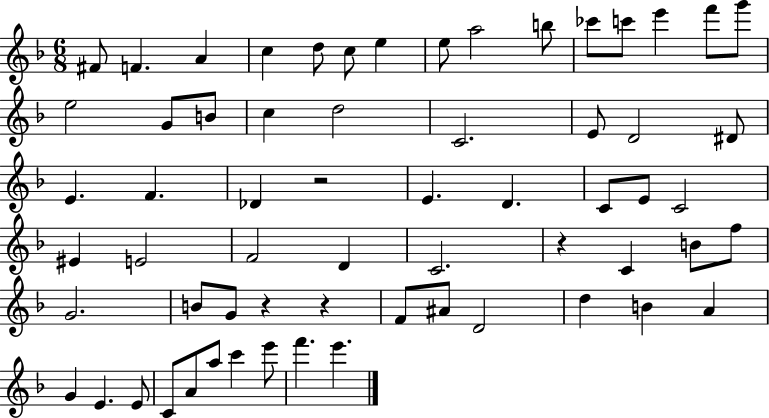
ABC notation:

X:1
T:
M:6/8
L:1/8
K:F
^F =F3 A2 | c2 d c e2 | e a4 =b | _c' =c' e'2 f' g' |
e4 G =B | c2 d4 | C6 | E D4 ^D |
E3 F3 | _D2 z4 | E3 D3 | C E C4 |
^E2 =E4 | F4 D2 | C6 | z2 C2 =B f |
G6 | =B G z2 z2 | F ^A D4 | d2 =B2 A2 |
G2 E3 E | C A a c'2 e' | f'3 e'3 |]